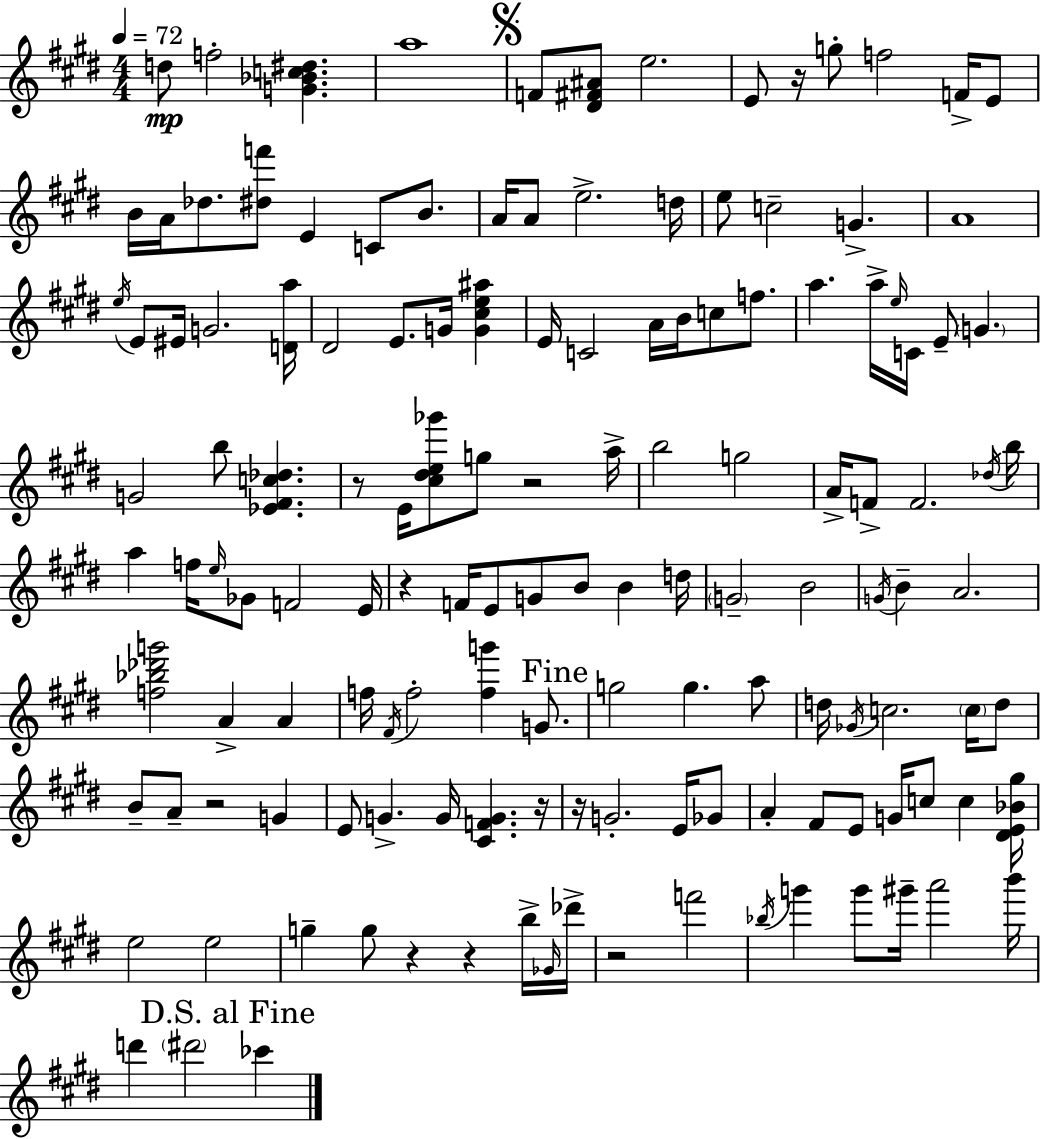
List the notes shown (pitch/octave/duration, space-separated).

D5/e F5/h [G4,Bb4,C5,D#5]/q. A5/w F4/e [D#4,F#4,A#4]/e E5/h. E4/e R/s G5/e F5/h F4/s E4/e B4/s A4/s Db5/e. [D#5,F6]/e E4/q C4/e B4/e. A4/s A4/e E5/h. D5/s E5/e C5/h G4/q. A4/w {E5/s} E4/e E#4/s G4/h. [D4,A5]/s D#4/h E4/e. G4/s [G4,C#5,E5,A#5]/q E4/s C4/h A4/s B4/s C5/e F5/e. A5/q. A5/s {E5/s} C4/s E4/e G4/q. G4/h B5/e [Eb4,F#4,C5,Db5]/q. R/e E4/s [C#5,D#5,E5,Gb6]/e G5/e R/h A5/s B5/h G5/h A4/s F4/e F4/h. {Db5/s} B5/s A5/q F5/s {E5/s} Gb4/e F4/h E4/s R/q F4/s E4/e G4/e B4/e B4/q D5/s G4/h B4/h {G4/s} B4/q A4/h. [F5,Bb5,Db6,G6]/h A4/q A4/q F5/s {F#4/s} F5/h [F5,G6]/q G4/e. G5/h G5/q. A5/e D5/s {Gb4/s} C5/h. C5/s D5/e B4/e A4/e R/h G4/q E4/e G4/q. G4/s [C#4,F4,G4]/q. R/s R/s G4/h. E4/s Gb4/e A4/q F#4/e E4/e G4/s C5/e C5/q [D#4,E4,Bb4,G#5]/s E5/h E5/h G5/q G5/e R/q R/q B5/s {Gb4/s} Db6/s R/h F6/h {Bb5/s} G6/q G6/e G#6/s A6/h B6/s D6/q D#6/h Cb6/q